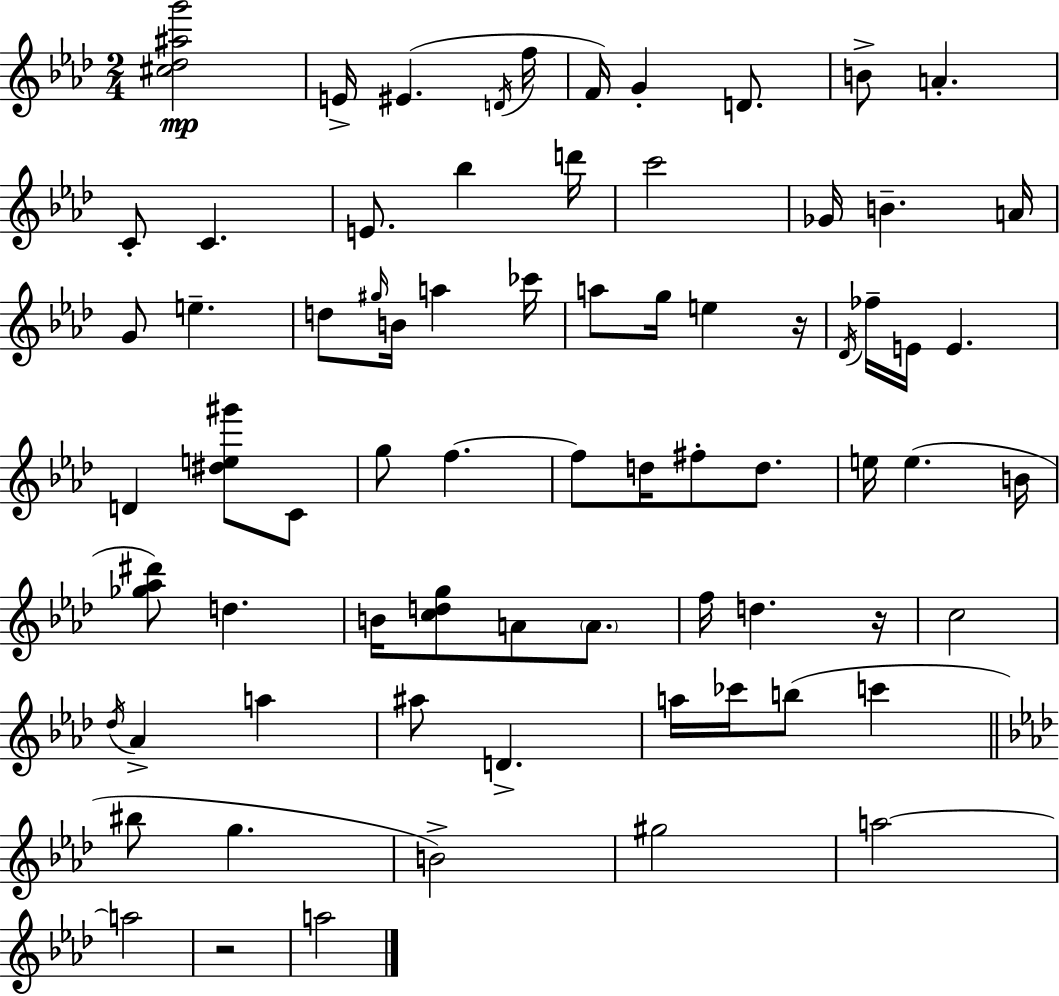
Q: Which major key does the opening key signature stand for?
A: Ab major